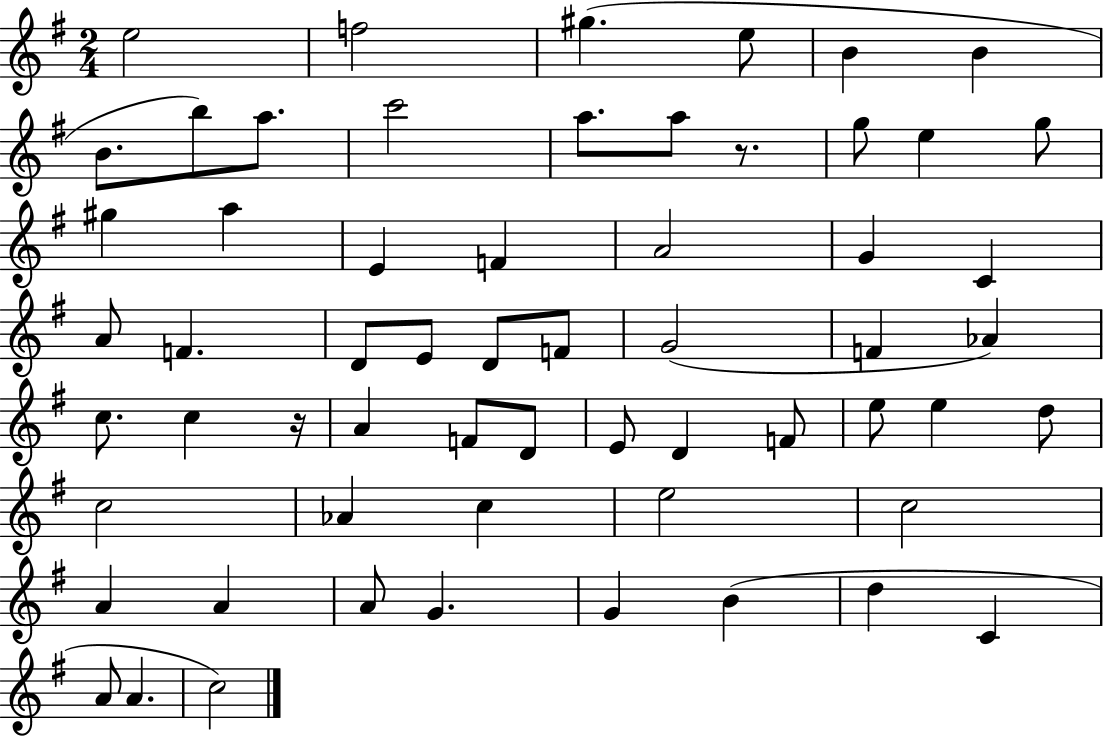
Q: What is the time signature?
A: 2/4